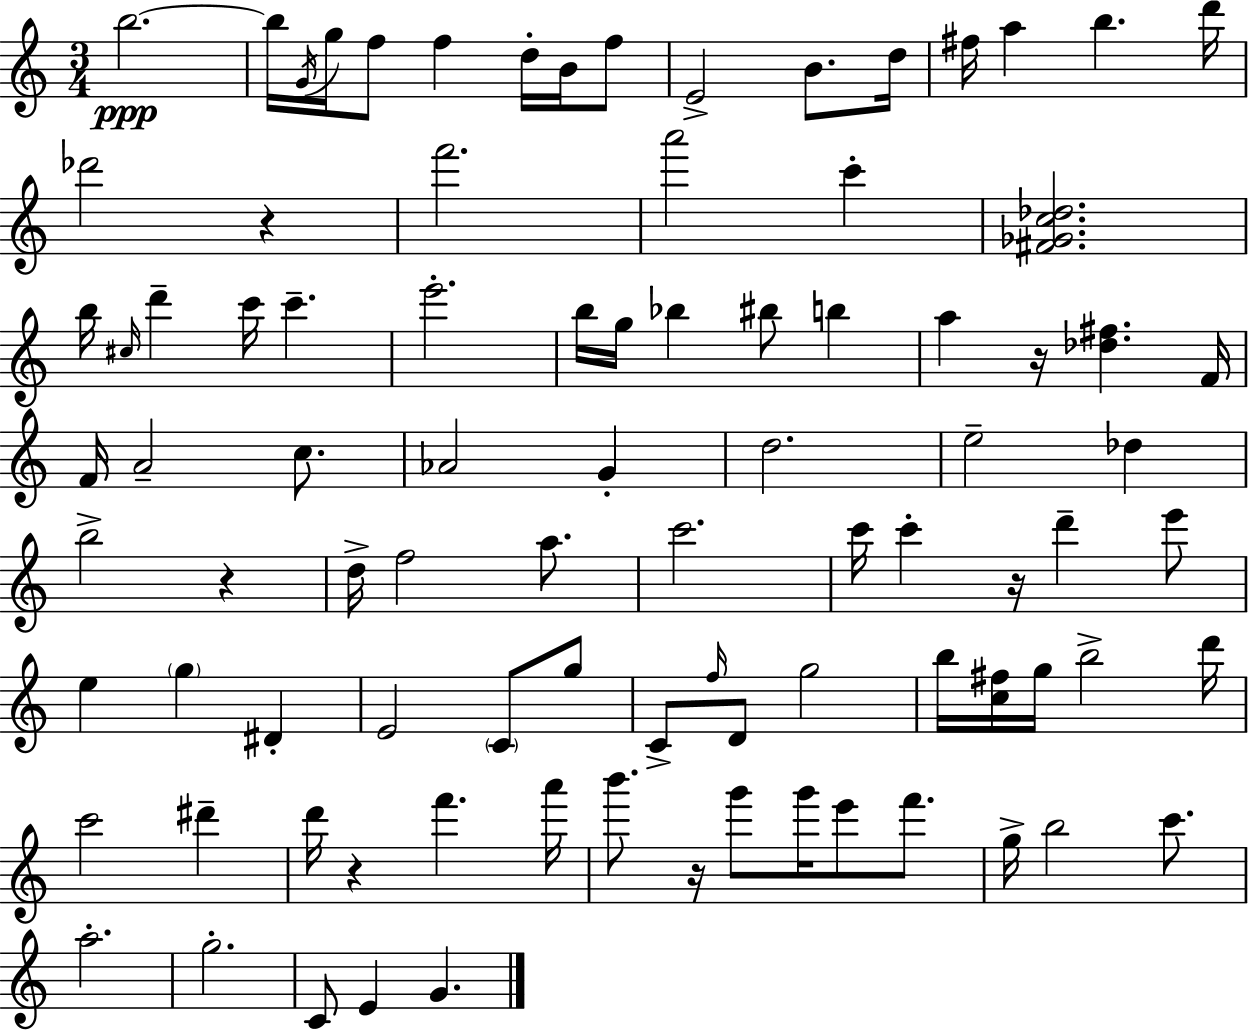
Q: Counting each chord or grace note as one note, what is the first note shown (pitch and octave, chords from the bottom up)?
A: B5